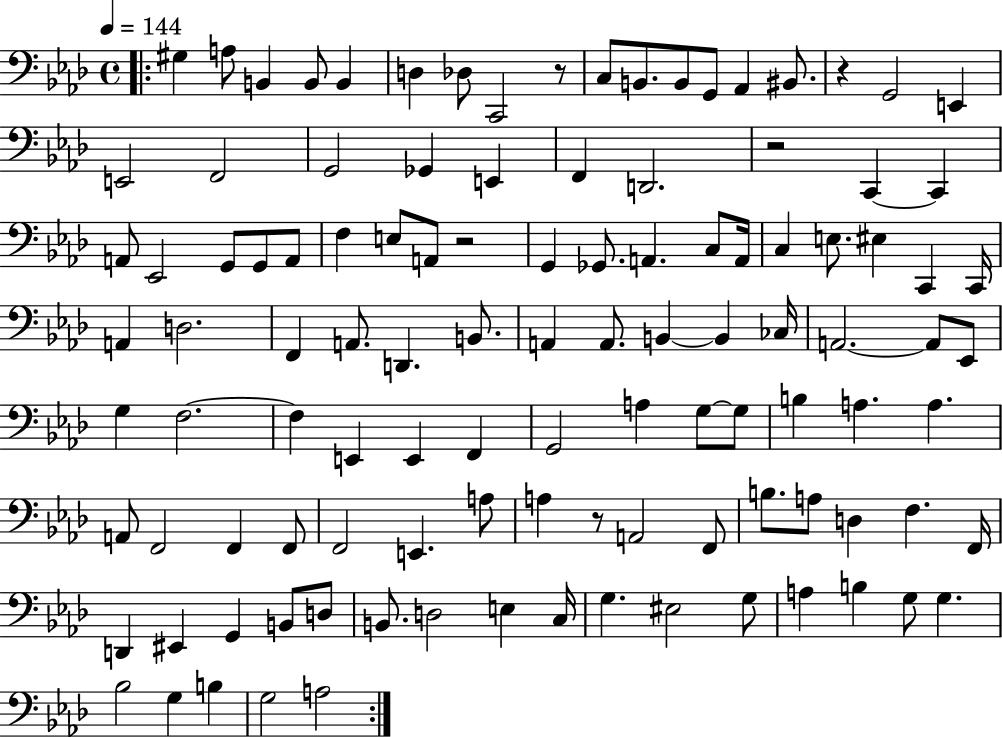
{
  \clef bass
  \time 4/4
  \defaultTimeSignature
  \key aes \major
  \tempo 4 = 144
  \repeat volta 2 { \bar ".|:" gis4 a8 b,4 b,8 b,4 | d4 des8 c,2 r8 | c8 b,8. b,8 g,8 aes,4 bis,8. | r4 g,2 e,4 | \break e,2 f,2 | g,2 ges,4 e,4 | f,4 d,2. | r2 c,4~ c,4 | \break a,8 ees,2 g,8 g,8 a,8 | f4 e8 a,8 r2 | g,4 ges,8. a,4. c8 a,16 | c4 e8. eis4 c,4 c,16 | \break a,4 d2. | f,4 a,8. d,4. b,8. | a,4 a,8. b,4~ b,4 ces16 | a,2.~ a,8 ees,8 | \break g4 f2.~ | f4 e,4 e,4 f,4 | g,2 a4 g8~ g8 | b4 a4. a4. | \break a,8 f,2 f,4 f,8 | f,2 e,4. a8 | a4 r8 a,2 f,8 | b8. a8 d4 f4. f,16 | \break d,4 eis,4 g,4 b,8 d8 | b,8. d2 e4 c16 | g4. eis2 g8 | a4 b4 g8 g4. | \break bes2 g4 b4 | g2 a2 | }
}